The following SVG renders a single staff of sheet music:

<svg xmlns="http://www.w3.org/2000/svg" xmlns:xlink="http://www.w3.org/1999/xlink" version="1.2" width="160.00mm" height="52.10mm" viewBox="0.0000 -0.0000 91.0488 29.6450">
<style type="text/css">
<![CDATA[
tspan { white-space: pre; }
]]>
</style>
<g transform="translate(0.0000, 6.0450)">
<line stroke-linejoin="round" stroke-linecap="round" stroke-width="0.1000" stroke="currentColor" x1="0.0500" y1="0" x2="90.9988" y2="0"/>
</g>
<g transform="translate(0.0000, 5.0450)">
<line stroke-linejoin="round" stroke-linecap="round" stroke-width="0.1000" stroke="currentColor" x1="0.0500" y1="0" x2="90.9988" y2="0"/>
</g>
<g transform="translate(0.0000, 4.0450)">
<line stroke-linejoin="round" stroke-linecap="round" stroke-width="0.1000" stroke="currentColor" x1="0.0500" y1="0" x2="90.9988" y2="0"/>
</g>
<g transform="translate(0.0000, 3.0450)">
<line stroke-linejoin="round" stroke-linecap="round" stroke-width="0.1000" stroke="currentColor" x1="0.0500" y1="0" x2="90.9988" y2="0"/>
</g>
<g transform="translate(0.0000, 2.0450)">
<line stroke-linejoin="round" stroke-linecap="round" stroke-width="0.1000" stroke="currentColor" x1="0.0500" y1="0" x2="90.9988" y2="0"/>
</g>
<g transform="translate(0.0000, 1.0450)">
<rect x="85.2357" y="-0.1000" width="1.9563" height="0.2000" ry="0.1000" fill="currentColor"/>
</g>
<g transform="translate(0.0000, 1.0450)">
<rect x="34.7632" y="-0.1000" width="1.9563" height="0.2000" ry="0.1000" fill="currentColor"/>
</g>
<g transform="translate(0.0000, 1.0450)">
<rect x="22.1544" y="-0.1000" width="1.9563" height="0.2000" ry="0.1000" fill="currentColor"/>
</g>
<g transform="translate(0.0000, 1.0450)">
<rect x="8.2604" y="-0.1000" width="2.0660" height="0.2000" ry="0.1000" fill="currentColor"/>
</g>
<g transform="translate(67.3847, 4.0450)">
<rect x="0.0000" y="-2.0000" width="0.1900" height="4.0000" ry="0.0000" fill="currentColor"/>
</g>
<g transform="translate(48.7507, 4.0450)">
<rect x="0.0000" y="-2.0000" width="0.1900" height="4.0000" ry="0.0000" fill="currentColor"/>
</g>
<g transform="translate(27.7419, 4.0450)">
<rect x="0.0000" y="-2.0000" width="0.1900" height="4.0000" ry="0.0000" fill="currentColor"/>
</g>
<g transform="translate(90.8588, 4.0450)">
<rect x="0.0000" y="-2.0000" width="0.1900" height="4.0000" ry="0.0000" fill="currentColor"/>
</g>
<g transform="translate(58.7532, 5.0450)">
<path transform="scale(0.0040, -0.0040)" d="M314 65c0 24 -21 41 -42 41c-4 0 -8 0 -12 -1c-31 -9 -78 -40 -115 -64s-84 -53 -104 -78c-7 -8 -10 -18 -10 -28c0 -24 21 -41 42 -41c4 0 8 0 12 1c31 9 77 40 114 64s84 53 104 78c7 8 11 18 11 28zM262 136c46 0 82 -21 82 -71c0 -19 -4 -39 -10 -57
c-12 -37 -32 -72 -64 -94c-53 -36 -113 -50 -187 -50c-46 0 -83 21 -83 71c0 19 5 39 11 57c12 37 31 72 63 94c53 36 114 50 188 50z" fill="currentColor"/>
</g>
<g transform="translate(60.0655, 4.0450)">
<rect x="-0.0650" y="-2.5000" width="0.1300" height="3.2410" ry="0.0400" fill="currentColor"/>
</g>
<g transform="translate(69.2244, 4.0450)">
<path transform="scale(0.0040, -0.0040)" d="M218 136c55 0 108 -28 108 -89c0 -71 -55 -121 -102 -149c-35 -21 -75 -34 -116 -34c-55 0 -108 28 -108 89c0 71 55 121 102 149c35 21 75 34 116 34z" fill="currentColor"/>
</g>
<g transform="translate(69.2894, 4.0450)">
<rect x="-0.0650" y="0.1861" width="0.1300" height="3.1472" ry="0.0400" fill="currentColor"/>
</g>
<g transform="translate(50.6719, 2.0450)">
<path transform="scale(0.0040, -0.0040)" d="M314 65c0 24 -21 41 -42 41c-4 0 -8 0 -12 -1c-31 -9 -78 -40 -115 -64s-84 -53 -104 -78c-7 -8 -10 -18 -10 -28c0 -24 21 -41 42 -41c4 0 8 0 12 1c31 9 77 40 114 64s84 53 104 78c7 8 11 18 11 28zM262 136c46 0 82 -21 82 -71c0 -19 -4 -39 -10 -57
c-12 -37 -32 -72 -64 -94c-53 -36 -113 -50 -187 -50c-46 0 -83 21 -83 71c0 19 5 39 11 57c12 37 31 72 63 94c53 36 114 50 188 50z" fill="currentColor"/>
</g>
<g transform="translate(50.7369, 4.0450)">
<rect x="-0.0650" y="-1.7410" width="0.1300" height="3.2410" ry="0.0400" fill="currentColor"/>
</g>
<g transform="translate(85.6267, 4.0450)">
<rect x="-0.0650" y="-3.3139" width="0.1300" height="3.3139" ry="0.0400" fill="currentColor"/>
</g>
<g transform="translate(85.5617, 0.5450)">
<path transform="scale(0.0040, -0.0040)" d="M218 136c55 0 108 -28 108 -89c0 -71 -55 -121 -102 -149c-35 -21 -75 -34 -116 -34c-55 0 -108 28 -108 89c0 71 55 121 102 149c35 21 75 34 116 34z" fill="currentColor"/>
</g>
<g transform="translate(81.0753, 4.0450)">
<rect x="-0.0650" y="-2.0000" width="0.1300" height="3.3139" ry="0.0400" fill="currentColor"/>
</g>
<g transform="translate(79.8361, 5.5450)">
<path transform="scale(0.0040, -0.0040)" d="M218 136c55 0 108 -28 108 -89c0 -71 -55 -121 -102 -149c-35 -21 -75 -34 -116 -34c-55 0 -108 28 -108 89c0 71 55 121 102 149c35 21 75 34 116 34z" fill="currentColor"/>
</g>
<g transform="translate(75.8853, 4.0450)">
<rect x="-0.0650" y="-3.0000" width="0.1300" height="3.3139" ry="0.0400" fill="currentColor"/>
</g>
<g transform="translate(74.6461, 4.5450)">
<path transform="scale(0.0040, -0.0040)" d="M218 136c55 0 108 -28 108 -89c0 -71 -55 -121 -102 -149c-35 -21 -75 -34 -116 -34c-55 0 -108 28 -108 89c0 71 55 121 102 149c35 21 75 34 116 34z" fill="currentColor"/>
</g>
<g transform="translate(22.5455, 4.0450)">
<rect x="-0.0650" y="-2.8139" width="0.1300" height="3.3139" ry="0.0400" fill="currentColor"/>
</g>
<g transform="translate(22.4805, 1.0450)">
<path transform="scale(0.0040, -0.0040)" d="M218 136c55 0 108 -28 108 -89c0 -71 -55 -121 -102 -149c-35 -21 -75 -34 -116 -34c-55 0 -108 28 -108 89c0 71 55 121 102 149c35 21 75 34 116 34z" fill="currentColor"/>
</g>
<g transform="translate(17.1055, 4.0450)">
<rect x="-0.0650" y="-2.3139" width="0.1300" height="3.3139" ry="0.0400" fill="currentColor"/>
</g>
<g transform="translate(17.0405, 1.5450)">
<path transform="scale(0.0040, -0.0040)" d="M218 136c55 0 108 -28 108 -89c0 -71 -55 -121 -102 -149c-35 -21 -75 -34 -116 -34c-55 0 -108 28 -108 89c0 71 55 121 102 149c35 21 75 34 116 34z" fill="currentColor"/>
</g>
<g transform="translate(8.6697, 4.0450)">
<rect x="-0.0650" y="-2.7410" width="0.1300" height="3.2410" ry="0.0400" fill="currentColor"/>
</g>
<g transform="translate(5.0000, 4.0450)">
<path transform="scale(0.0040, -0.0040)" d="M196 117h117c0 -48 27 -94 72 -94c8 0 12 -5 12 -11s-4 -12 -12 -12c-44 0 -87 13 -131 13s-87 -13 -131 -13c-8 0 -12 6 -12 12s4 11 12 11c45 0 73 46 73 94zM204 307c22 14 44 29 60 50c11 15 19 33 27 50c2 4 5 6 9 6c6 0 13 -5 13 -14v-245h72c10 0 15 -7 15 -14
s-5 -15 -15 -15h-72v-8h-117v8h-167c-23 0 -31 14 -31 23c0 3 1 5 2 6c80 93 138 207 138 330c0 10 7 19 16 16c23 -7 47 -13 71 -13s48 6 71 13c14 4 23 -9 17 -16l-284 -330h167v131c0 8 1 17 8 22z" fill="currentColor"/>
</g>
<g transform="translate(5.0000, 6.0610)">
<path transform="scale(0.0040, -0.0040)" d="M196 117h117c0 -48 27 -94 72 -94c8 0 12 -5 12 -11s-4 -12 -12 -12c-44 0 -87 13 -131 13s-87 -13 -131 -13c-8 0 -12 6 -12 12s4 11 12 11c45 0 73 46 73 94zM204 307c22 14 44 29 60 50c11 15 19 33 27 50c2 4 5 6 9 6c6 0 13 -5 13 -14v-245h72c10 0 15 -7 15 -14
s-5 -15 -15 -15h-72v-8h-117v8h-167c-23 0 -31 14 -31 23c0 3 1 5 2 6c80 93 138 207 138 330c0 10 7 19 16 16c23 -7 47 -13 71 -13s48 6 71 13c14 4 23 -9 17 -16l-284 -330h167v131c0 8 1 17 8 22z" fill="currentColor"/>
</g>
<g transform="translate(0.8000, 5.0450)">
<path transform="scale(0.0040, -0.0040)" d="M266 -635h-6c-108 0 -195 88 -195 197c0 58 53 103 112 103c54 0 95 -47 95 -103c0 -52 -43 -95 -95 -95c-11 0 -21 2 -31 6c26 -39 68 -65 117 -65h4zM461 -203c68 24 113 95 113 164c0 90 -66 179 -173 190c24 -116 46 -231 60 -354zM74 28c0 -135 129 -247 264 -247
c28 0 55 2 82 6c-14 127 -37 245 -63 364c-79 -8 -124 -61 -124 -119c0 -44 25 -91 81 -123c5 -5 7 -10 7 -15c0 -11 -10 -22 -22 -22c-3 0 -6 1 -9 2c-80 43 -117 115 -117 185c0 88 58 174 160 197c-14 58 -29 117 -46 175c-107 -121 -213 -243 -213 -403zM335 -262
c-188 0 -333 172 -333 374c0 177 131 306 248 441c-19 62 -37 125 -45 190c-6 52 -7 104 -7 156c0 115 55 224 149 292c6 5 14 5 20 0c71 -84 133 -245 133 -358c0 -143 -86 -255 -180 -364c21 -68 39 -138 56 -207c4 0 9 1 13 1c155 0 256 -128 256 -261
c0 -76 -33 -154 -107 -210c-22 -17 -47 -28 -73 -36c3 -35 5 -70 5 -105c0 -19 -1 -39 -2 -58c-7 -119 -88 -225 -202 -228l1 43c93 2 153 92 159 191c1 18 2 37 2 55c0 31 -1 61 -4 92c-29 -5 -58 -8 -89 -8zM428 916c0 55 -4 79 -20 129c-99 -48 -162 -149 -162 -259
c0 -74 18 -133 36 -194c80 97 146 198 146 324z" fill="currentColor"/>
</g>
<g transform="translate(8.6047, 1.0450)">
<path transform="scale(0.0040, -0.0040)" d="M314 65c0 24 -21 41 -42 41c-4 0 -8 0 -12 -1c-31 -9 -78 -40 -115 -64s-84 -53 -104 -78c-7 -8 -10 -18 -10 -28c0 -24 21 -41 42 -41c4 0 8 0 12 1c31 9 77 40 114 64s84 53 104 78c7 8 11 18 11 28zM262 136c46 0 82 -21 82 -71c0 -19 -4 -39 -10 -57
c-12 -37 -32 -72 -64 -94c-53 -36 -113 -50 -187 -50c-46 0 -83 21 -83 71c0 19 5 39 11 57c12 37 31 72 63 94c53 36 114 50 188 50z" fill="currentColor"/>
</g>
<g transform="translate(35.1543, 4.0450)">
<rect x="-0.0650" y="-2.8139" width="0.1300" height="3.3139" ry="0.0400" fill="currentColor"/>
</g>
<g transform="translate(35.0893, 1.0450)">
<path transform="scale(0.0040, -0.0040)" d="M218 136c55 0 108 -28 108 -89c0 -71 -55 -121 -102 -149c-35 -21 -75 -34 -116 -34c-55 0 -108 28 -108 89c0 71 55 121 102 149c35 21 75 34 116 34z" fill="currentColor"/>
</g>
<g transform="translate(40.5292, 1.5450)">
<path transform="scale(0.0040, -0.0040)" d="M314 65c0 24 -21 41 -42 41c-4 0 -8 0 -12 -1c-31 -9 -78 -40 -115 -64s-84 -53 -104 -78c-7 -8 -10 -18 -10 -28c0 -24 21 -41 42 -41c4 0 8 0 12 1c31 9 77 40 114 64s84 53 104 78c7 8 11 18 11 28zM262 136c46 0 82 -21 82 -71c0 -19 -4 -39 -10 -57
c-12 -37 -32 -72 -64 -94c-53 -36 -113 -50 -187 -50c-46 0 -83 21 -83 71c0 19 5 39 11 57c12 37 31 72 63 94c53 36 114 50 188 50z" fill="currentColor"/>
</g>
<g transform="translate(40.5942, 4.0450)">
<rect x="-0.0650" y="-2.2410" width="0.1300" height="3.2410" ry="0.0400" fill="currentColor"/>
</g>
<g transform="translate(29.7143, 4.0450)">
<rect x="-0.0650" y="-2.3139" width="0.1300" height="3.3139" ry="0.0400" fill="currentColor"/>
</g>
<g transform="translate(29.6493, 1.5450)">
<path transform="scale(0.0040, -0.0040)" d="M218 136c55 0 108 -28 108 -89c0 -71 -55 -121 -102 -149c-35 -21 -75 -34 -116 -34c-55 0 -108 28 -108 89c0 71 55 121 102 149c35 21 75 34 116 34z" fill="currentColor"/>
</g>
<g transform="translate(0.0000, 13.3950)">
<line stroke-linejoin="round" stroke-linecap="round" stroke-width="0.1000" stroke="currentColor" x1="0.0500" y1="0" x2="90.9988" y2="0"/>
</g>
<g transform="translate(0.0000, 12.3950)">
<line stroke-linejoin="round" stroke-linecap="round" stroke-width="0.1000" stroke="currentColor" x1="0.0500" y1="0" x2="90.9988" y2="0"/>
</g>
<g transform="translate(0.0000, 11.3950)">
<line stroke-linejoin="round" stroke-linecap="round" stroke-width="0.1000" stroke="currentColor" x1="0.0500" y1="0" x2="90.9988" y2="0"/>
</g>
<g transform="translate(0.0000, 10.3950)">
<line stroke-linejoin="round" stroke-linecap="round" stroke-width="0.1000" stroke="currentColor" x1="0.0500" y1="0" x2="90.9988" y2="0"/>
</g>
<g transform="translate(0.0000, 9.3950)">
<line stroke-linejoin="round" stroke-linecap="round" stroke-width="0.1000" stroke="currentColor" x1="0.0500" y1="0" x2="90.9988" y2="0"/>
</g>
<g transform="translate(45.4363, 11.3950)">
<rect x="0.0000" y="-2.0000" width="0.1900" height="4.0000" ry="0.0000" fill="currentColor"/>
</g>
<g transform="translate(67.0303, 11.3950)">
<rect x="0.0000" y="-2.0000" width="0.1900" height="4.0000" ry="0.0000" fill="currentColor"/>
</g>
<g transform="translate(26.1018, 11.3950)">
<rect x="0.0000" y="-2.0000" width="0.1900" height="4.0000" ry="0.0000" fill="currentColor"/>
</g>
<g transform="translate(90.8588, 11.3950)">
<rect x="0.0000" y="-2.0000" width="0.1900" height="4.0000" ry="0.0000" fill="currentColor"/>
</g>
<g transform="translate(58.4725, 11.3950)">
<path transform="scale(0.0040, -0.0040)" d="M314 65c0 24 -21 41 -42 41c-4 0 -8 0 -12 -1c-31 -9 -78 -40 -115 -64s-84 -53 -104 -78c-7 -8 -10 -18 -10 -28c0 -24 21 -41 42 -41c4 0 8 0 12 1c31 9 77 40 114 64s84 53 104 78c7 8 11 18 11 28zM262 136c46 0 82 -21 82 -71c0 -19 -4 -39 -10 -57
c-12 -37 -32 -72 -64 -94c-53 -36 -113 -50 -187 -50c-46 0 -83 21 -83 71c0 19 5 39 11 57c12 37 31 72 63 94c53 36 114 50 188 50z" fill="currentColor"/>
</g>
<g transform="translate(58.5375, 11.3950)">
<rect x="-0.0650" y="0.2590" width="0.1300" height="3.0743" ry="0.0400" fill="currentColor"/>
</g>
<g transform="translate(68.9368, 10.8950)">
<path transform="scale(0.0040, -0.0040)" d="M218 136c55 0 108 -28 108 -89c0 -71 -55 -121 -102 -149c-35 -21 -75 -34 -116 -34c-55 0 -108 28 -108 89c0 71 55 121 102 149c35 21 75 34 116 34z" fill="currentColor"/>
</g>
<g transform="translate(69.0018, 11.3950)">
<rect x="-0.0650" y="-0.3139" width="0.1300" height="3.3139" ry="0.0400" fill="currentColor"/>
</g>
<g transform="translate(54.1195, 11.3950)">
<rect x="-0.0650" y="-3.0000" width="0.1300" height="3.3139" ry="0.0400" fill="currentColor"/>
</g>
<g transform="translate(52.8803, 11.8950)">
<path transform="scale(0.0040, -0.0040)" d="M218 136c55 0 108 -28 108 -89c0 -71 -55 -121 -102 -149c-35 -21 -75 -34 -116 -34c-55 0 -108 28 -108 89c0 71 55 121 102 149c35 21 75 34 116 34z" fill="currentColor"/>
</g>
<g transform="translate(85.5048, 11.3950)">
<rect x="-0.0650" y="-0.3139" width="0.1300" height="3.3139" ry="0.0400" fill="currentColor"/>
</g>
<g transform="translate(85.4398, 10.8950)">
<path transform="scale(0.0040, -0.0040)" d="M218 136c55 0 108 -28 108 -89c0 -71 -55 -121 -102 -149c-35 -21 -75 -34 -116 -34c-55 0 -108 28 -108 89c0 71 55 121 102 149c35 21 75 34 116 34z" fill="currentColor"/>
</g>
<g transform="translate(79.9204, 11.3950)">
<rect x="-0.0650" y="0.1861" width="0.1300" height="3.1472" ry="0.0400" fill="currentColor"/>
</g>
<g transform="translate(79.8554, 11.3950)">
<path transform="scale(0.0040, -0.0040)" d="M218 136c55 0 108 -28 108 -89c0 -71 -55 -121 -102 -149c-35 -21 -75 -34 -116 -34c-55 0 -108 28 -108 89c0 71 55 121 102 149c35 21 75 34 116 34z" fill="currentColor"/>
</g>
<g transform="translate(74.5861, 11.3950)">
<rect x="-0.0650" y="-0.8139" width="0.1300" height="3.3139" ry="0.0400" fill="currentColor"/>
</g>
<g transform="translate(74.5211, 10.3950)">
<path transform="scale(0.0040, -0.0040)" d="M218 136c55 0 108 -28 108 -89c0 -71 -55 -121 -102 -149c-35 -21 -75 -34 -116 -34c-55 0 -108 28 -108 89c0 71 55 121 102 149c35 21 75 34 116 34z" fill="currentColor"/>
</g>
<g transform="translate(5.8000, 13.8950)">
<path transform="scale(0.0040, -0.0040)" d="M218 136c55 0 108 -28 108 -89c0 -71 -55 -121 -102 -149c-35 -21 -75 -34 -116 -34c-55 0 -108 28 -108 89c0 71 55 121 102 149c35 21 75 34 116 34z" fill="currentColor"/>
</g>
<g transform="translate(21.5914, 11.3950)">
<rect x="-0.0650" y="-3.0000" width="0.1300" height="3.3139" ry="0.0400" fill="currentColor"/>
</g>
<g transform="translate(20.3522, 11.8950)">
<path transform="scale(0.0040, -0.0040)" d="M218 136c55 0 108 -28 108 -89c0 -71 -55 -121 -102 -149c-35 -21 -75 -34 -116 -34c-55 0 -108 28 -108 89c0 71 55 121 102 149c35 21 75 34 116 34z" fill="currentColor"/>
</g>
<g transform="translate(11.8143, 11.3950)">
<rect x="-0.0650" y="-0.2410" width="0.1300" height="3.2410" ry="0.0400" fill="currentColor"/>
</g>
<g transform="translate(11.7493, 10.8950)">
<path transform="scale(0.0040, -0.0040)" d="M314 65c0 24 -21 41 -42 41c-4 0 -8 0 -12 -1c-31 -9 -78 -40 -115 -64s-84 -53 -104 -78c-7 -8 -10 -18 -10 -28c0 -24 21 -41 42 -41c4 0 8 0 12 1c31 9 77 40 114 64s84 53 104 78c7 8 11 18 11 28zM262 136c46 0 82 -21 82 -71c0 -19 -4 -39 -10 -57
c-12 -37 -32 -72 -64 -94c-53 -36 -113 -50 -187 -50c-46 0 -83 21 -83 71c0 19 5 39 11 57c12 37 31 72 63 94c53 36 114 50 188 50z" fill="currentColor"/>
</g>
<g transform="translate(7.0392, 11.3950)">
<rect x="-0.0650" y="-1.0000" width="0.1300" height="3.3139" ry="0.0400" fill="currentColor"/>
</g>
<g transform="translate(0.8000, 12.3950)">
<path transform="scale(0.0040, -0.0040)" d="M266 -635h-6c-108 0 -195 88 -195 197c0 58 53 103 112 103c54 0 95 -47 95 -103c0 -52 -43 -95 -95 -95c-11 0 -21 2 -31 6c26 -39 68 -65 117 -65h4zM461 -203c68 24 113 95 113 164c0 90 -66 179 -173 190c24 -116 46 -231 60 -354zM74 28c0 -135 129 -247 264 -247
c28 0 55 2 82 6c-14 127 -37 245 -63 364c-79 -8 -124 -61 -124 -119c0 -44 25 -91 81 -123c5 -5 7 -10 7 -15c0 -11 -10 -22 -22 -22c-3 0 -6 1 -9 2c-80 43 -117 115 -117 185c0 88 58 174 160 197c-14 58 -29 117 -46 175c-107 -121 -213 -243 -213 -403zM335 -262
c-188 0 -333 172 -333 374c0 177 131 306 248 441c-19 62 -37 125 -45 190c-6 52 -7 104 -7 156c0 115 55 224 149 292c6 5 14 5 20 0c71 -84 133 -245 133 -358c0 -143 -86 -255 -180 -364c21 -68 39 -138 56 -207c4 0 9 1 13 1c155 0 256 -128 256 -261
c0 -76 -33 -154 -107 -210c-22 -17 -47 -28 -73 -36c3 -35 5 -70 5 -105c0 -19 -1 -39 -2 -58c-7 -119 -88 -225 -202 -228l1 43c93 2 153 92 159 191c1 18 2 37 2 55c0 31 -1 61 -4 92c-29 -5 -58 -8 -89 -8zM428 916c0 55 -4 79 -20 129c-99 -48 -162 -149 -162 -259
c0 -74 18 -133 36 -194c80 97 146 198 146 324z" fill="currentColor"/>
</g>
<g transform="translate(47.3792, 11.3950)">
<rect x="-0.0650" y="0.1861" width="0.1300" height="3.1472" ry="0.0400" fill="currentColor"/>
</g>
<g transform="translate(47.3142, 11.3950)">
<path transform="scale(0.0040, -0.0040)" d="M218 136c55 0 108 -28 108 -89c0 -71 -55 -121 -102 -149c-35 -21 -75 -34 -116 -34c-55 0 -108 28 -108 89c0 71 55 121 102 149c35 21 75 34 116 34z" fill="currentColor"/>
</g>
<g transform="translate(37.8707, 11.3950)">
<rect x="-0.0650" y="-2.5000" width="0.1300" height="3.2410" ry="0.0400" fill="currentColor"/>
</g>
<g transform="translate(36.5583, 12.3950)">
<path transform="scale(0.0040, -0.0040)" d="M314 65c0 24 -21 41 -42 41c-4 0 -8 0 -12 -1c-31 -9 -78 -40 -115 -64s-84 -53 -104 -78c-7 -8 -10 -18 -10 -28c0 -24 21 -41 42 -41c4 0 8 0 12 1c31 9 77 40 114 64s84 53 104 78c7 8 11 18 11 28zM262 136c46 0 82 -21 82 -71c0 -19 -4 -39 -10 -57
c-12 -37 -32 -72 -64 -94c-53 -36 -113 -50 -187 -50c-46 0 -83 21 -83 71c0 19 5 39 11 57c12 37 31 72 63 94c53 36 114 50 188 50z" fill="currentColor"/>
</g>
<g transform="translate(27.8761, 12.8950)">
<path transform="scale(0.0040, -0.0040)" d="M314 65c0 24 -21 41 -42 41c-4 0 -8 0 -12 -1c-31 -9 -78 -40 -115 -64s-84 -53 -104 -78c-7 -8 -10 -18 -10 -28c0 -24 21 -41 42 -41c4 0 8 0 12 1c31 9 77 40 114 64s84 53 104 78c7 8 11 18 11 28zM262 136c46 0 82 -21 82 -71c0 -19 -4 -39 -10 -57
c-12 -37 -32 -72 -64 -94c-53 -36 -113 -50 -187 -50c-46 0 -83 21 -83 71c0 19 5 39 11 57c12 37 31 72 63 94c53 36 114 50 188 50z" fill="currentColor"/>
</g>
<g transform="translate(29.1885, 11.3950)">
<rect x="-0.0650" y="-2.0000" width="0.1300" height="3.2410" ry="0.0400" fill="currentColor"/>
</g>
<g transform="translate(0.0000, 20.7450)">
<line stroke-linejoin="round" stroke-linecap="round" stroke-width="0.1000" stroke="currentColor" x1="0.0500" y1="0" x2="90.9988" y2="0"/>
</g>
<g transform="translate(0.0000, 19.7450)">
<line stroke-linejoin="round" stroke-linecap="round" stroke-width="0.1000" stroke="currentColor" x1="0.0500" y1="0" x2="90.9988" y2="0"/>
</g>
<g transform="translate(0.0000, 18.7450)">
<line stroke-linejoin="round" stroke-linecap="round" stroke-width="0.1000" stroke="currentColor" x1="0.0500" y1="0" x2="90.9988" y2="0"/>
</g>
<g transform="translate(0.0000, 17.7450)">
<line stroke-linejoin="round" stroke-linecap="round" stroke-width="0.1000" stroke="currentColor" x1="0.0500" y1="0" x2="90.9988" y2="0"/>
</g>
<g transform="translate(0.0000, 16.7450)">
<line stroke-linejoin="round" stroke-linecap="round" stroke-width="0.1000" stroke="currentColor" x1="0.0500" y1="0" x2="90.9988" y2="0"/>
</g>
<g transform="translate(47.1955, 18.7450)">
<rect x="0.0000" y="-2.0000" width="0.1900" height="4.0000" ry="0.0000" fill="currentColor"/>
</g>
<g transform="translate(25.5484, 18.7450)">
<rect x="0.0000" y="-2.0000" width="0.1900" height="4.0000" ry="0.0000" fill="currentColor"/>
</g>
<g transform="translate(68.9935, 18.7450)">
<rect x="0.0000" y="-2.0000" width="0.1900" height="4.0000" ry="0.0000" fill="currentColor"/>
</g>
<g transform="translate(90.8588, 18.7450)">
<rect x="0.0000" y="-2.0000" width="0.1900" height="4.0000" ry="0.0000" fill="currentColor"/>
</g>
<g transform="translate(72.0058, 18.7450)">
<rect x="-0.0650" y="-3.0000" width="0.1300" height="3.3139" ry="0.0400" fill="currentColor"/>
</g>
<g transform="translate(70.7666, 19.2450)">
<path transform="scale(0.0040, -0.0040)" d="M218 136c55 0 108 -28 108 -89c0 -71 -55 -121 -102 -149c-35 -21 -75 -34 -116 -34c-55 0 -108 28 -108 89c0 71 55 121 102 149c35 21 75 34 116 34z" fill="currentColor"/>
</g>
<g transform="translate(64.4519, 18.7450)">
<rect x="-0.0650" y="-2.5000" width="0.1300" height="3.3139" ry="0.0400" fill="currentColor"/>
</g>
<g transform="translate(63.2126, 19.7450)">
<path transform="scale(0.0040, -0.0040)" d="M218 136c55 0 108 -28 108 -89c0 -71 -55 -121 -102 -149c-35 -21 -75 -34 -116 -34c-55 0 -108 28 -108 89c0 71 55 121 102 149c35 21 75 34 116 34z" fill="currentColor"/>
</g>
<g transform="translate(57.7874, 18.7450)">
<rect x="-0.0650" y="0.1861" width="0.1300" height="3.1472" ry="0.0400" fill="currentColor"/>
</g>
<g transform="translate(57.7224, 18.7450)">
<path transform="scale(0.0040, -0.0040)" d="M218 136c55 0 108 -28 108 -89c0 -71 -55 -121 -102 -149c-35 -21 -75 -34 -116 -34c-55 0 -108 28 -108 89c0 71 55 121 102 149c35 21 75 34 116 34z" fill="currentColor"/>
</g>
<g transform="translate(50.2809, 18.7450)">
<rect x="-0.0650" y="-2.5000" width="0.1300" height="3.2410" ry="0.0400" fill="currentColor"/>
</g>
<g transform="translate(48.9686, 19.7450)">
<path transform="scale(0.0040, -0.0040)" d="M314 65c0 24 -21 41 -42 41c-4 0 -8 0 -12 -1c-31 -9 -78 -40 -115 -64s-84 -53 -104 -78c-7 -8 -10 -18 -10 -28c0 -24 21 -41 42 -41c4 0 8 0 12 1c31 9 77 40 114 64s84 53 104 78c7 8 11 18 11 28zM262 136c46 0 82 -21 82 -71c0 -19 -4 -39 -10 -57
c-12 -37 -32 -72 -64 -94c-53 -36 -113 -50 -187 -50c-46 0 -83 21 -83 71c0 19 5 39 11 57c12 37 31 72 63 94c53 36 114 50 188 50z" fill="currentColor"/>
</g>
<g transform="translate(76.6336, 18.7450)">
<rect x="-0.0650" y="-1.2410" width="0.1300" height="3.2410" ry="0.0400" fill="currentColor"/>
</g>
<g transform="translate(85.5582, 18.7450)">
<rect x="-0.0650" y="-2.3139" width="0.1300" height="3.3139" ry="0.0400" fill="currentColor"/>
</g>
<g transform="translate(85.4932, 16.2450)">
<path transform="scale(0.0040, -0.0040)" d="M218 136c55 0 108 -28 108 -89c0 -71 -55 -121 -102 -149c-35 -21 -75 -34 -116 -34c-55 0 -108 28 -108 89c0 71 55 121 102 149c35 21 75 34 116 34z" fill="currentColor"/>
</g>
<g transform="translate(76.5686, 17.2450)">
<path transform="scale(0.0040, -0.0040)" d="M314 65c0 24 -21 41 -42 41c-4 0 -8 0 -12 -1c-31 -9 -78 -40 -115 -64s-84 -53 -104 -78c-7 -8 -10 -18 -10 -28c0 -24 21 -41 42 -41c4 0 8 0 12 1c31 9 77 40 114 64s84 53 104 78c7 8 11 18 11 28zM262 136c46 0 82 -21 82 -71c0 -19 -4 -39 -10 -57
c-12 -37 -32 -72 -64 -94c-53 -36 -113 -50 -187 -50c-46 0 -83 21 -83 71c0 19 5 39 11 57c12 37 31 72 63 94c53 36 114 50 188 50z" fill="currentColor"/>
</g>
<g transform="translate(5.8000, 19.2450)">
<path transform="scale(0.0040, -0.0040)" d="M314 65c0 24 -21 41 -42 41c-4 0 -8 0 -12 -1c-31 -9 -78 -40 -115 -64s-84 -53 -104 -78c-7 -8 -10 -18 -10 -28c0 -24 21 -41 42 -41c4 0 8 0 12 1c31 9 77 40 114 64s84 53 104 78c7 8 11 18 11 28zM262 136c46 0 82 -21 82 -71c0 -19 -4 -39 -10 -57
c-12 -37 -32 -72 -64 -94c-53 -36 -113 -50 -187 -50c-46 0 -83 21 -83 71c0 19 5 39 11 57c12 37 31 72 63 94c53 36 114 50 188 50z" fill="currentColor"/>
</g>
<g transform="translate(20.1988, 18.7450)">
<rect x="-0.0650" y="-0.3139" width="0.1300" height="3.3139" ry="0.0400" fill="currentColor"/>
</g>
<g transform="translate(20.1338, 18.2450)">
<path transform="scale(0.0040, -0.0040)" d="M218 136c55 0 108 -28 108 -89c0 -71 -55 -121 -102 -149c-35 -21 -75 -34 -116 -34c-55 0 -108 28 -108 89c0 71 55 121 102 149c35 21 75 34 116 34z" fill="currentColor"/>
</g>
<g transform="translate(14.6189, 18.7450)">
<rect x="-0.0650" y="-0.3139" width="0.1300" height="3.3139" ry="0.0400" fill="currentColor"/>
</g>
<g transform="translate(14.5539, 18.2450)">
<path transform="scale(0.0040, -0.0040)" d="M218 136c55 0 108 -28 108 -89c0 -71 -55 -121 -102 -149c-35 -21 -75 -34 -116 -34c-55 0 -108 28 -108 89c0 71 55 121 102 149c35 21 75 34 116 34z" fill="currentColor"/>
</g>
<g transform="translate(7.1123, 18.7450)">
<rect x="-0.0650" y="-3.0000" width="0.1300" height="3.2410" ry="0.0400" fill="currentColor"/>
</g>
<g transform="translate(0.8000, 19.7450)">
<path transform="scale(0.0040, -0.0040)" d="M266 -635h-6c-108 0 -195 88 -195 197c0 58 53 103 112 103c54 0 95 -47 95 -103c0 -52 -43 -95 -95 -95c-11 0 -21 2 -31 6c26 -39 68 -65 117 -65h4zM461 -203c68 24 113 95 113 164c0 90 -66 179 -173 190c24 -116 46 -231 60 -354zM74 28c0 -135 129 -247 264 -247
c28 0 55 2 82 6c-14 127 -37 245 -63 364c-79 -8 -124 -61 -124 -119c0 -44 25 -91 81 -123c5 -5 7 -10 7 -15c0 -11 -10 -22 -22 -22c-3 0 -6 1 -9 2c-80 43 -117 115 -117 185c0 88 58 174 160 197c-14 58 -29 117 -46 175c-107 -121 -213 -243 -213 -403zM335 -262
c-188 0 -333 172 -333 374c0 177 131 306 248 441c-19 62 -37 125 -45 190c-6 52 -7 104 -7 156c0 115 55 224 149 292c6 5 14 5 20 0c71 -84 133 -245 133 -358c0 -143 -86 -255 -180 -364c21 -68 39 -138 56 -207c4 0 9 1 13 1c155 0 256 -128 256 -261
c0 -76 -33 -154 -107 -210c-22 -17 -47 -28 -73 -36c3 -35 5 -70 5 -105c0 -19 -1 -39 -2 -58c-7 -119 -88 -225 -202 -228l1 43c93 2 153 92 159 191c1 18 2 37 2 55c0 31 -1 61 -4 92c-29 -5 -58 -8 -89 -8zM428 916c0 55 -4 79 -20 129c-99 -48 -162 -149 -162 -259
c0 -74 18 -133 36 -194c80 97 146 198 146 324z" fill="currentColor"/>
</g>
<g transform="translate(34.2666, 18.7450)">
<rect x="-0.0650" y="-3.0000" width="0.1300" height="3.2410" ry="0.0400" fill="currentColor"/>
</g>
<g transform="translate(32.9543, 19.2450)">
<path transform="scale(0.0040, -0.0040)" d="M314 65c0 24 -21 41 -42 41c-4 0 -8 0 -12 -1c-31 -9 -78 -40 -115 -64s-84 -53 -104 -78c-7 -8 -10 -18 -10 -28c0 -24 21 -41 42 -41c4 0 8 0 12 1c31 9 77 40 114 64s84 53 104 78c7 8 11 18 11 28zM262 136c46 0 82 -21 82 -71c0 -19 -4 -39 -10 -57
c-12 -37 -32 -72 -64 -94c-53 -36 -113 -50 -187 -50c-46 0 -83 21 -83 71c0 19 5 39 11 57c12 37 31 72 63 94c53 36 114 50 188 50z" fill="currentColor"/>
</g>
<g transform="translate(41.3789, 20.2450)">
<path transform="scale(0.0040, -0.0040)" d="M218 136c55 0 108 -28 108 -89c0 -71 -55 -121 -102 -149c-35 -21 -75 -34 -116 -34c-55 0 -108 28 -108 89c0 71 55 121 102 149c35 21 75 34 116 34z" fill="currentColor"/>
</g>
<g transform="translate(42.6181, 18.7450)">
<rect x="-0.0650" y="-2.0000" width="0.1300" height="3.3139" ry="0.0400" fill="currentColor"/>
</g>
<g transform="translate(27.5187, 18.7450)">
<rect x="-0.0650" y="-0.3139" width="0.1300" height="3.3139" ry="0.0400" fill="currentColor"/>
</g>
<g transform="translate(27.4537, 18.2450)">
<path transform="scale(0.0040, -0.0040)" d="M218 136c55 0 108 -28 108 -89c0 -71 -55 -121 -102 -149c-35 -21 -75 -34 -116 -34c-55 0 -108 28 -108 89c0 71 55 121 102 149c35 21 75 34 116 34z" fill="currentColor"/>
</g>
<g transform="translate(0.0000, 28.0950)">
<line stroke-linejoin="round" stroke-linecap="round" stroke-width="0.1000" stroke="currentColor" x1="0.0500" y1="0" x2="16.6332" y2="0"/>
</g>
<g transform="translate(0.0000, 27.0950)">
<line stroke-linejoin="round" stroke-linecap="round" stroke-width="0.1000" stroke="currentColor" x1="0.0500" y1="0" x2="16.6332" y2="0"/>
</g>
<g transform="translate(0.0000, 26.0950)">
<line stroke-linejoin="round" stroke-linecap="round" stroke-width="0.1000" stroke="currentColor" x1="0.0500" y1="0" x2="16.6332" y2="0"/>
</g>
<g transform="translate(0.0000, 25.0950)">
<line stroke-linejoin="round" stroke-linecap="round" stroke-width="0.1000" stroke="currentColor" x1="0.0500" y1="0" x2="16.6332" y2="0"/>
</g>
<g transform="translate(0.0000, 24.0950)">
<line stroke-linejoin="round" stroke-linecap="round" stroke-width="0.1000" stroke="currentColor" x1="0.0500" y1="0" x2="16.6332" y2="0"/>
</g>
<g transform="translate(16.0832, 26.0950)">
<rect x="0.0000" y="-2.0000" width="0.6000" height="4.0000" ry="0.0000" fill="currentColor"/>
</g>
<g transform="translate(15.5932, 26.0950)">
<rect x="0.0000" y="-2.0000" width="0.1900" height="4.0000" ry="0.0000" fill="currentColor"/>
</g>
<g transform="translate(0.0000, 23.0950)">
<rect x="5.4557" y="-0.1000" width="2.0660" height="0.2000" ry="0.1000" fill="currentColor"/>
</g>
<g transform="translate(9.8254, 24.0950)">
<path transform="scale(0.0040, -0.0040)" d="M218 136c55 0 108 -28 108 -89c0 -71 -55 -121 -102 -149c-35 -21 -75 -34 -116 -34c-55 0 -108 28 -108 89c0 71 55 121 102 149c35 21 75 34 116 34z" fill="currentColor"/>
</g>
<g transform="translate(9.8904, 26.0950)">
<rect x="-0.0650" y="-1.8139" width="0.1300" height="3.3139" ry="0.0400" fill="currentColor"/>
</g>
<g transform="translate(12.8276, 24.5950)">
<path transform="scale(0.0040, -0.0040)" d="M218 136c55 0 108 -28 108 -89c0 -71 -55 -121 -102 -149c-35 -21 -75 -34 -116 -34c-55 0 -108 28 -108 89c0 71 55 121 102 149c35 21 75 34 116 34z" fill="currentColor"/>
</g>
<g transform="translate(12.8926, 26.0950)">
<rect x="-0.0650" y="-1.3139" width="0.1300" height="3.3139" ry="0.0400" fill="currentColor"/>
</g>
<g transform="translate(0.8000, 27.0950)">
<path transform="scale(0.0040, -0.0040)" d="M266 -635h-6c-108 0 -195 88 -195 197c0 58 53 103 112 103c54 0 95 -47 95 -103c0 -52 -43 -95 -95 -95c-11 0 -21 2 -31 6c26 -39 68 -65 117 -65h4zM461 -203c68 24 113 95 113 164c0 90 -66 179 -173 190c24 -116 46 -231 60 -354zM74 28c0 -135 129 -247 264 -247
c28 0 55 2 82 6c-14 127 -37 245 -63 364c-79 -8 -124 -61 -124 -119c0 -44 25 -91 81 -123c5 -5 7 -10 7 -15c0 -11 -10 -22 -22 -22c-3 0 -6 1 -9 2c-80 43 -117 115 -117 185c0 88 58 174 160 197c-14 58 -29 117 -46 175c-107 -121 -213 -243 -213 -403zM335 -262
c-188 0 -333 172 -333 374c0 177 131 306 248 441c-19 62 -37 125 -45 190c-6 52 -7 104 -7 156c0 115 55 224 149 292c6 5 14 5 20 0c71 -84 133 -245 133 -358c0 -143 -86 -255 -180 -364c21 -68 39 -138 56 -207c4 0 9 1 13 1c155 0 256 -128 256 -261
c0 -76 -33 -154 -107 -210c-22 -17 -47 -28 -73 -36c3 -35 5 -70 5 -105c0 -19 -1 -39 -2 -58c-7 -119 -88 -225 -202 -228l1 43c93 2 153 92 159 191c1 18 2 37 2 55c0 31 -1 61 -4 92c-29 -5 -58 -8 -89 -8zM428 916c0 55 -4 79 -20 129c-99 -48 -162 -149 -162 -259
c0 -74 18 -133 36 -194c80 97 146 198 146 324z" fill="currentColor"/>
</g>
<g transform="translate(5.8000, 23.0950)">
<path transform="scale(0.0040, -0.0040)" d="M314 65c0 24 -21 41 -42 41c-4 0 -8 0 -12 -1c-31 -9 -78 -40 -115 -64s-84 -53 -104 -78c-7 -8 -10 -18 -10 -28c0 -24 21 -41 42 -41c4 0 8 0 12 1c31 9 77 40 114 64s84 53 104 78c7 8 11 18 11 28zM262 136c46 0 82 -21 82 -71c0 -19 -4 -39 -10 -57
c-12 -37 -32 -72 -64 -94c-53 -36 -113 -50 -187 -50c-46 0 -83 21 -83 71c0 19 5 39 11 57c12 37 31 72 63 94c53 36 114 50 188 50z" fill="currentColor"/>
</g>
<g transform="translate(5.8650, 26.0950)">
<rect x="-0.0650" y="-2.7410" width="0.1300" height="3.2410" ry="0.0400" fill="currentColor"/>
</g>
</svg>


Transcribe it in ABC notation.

X:1
T:
M:4/4
L:1/8
K:C
a4 g2 a2 | g2 a2 g4 | f4 G4 | B2 A2 F2 b2 |
D2 c4 A2 | F4 G4 | B2 A2 B4 | c2 d2 B2 c2 |
A4 c2 c2 | c2 A4 F2 | G4 B2 G2 | A2 e4 g2 |
a4 f2 e2 |]